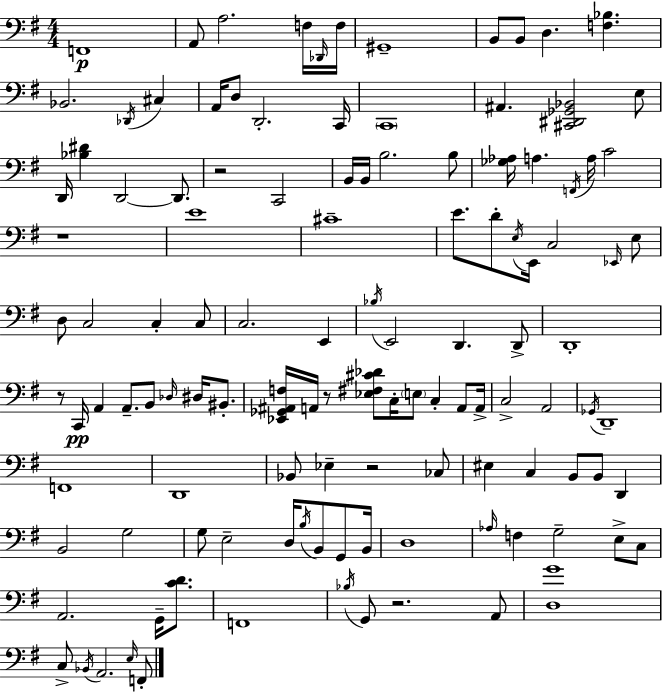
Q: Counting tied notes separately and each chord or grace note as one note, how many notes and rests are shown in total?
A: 119